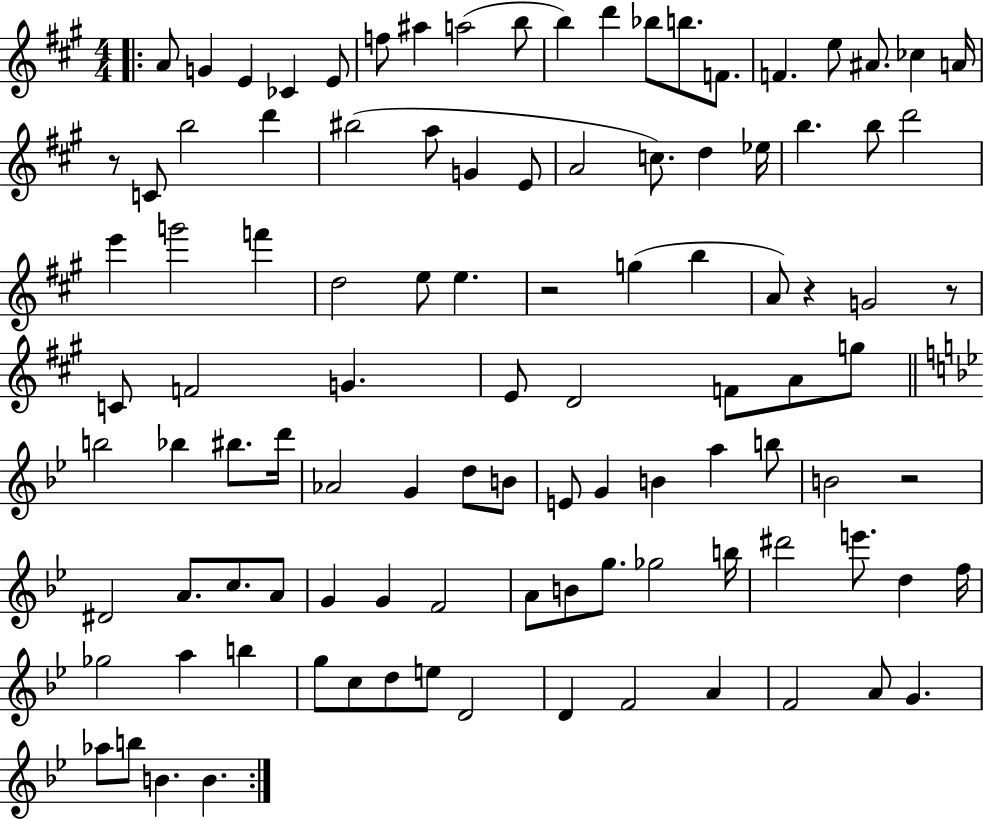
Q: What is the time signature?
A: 4/4